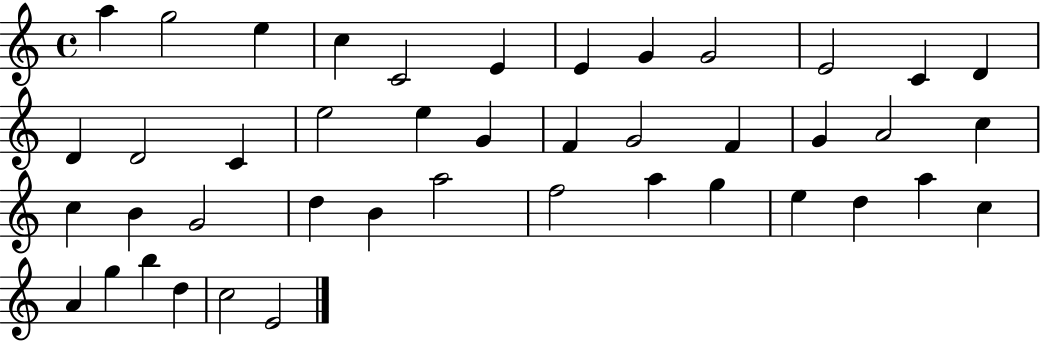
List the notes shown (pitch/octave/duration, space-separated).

A5/q G5/h E5/q C5/q C4/h E4/q E4/q G4/q G4/h E4/h C4/q D4/q D4/q D4/h C4/q E5/h E5/q G4/q F4/q G4/h F4/q G4/q A4/h C5/q C5/q B4/q G4/h D5/q B4/q A5/h F5/h A5/q G5/q E5/q D5/q A5/q C5/q A4/q G5/q B5/q D5/q C5/h E4/h